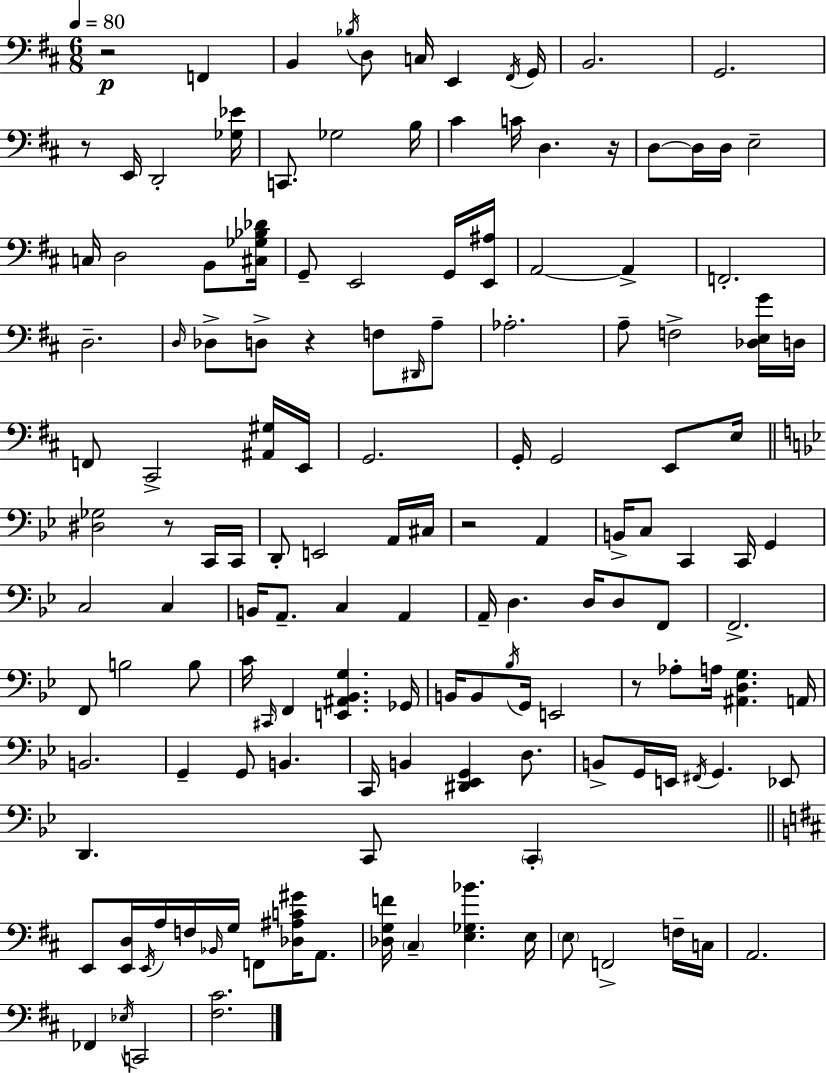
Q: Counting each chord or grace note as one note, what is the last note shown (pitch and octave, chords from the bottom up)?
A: [F#3,C#4]